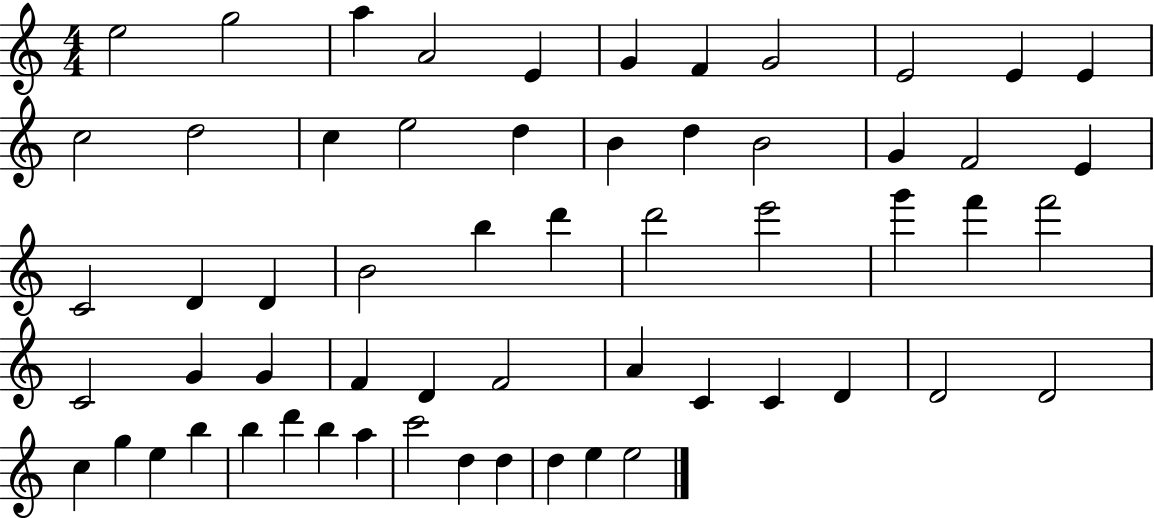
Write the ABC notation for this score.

X:1
T:
M:4/4
L:1/8
K:C
e4 g4 | a2 A4 E2 | G2 F2 G4 | E4 E2 E2 |
c4 d4 | c2 e4 d2 | B2 d2 B4 | G2 F4 E2 |
C4 D2 D2 | B4 b2 d'2 | d'4 e'4 | g'2 f'2 f'4 |
C4 G2 G2 | F2 D2 F4 | A2 C2 C2 D2 | D4 D4 |
c2 g2 e2 b2 | b2 d'2 b2 a2 | c'4 d2 d2 | d2 e2 e4 |]